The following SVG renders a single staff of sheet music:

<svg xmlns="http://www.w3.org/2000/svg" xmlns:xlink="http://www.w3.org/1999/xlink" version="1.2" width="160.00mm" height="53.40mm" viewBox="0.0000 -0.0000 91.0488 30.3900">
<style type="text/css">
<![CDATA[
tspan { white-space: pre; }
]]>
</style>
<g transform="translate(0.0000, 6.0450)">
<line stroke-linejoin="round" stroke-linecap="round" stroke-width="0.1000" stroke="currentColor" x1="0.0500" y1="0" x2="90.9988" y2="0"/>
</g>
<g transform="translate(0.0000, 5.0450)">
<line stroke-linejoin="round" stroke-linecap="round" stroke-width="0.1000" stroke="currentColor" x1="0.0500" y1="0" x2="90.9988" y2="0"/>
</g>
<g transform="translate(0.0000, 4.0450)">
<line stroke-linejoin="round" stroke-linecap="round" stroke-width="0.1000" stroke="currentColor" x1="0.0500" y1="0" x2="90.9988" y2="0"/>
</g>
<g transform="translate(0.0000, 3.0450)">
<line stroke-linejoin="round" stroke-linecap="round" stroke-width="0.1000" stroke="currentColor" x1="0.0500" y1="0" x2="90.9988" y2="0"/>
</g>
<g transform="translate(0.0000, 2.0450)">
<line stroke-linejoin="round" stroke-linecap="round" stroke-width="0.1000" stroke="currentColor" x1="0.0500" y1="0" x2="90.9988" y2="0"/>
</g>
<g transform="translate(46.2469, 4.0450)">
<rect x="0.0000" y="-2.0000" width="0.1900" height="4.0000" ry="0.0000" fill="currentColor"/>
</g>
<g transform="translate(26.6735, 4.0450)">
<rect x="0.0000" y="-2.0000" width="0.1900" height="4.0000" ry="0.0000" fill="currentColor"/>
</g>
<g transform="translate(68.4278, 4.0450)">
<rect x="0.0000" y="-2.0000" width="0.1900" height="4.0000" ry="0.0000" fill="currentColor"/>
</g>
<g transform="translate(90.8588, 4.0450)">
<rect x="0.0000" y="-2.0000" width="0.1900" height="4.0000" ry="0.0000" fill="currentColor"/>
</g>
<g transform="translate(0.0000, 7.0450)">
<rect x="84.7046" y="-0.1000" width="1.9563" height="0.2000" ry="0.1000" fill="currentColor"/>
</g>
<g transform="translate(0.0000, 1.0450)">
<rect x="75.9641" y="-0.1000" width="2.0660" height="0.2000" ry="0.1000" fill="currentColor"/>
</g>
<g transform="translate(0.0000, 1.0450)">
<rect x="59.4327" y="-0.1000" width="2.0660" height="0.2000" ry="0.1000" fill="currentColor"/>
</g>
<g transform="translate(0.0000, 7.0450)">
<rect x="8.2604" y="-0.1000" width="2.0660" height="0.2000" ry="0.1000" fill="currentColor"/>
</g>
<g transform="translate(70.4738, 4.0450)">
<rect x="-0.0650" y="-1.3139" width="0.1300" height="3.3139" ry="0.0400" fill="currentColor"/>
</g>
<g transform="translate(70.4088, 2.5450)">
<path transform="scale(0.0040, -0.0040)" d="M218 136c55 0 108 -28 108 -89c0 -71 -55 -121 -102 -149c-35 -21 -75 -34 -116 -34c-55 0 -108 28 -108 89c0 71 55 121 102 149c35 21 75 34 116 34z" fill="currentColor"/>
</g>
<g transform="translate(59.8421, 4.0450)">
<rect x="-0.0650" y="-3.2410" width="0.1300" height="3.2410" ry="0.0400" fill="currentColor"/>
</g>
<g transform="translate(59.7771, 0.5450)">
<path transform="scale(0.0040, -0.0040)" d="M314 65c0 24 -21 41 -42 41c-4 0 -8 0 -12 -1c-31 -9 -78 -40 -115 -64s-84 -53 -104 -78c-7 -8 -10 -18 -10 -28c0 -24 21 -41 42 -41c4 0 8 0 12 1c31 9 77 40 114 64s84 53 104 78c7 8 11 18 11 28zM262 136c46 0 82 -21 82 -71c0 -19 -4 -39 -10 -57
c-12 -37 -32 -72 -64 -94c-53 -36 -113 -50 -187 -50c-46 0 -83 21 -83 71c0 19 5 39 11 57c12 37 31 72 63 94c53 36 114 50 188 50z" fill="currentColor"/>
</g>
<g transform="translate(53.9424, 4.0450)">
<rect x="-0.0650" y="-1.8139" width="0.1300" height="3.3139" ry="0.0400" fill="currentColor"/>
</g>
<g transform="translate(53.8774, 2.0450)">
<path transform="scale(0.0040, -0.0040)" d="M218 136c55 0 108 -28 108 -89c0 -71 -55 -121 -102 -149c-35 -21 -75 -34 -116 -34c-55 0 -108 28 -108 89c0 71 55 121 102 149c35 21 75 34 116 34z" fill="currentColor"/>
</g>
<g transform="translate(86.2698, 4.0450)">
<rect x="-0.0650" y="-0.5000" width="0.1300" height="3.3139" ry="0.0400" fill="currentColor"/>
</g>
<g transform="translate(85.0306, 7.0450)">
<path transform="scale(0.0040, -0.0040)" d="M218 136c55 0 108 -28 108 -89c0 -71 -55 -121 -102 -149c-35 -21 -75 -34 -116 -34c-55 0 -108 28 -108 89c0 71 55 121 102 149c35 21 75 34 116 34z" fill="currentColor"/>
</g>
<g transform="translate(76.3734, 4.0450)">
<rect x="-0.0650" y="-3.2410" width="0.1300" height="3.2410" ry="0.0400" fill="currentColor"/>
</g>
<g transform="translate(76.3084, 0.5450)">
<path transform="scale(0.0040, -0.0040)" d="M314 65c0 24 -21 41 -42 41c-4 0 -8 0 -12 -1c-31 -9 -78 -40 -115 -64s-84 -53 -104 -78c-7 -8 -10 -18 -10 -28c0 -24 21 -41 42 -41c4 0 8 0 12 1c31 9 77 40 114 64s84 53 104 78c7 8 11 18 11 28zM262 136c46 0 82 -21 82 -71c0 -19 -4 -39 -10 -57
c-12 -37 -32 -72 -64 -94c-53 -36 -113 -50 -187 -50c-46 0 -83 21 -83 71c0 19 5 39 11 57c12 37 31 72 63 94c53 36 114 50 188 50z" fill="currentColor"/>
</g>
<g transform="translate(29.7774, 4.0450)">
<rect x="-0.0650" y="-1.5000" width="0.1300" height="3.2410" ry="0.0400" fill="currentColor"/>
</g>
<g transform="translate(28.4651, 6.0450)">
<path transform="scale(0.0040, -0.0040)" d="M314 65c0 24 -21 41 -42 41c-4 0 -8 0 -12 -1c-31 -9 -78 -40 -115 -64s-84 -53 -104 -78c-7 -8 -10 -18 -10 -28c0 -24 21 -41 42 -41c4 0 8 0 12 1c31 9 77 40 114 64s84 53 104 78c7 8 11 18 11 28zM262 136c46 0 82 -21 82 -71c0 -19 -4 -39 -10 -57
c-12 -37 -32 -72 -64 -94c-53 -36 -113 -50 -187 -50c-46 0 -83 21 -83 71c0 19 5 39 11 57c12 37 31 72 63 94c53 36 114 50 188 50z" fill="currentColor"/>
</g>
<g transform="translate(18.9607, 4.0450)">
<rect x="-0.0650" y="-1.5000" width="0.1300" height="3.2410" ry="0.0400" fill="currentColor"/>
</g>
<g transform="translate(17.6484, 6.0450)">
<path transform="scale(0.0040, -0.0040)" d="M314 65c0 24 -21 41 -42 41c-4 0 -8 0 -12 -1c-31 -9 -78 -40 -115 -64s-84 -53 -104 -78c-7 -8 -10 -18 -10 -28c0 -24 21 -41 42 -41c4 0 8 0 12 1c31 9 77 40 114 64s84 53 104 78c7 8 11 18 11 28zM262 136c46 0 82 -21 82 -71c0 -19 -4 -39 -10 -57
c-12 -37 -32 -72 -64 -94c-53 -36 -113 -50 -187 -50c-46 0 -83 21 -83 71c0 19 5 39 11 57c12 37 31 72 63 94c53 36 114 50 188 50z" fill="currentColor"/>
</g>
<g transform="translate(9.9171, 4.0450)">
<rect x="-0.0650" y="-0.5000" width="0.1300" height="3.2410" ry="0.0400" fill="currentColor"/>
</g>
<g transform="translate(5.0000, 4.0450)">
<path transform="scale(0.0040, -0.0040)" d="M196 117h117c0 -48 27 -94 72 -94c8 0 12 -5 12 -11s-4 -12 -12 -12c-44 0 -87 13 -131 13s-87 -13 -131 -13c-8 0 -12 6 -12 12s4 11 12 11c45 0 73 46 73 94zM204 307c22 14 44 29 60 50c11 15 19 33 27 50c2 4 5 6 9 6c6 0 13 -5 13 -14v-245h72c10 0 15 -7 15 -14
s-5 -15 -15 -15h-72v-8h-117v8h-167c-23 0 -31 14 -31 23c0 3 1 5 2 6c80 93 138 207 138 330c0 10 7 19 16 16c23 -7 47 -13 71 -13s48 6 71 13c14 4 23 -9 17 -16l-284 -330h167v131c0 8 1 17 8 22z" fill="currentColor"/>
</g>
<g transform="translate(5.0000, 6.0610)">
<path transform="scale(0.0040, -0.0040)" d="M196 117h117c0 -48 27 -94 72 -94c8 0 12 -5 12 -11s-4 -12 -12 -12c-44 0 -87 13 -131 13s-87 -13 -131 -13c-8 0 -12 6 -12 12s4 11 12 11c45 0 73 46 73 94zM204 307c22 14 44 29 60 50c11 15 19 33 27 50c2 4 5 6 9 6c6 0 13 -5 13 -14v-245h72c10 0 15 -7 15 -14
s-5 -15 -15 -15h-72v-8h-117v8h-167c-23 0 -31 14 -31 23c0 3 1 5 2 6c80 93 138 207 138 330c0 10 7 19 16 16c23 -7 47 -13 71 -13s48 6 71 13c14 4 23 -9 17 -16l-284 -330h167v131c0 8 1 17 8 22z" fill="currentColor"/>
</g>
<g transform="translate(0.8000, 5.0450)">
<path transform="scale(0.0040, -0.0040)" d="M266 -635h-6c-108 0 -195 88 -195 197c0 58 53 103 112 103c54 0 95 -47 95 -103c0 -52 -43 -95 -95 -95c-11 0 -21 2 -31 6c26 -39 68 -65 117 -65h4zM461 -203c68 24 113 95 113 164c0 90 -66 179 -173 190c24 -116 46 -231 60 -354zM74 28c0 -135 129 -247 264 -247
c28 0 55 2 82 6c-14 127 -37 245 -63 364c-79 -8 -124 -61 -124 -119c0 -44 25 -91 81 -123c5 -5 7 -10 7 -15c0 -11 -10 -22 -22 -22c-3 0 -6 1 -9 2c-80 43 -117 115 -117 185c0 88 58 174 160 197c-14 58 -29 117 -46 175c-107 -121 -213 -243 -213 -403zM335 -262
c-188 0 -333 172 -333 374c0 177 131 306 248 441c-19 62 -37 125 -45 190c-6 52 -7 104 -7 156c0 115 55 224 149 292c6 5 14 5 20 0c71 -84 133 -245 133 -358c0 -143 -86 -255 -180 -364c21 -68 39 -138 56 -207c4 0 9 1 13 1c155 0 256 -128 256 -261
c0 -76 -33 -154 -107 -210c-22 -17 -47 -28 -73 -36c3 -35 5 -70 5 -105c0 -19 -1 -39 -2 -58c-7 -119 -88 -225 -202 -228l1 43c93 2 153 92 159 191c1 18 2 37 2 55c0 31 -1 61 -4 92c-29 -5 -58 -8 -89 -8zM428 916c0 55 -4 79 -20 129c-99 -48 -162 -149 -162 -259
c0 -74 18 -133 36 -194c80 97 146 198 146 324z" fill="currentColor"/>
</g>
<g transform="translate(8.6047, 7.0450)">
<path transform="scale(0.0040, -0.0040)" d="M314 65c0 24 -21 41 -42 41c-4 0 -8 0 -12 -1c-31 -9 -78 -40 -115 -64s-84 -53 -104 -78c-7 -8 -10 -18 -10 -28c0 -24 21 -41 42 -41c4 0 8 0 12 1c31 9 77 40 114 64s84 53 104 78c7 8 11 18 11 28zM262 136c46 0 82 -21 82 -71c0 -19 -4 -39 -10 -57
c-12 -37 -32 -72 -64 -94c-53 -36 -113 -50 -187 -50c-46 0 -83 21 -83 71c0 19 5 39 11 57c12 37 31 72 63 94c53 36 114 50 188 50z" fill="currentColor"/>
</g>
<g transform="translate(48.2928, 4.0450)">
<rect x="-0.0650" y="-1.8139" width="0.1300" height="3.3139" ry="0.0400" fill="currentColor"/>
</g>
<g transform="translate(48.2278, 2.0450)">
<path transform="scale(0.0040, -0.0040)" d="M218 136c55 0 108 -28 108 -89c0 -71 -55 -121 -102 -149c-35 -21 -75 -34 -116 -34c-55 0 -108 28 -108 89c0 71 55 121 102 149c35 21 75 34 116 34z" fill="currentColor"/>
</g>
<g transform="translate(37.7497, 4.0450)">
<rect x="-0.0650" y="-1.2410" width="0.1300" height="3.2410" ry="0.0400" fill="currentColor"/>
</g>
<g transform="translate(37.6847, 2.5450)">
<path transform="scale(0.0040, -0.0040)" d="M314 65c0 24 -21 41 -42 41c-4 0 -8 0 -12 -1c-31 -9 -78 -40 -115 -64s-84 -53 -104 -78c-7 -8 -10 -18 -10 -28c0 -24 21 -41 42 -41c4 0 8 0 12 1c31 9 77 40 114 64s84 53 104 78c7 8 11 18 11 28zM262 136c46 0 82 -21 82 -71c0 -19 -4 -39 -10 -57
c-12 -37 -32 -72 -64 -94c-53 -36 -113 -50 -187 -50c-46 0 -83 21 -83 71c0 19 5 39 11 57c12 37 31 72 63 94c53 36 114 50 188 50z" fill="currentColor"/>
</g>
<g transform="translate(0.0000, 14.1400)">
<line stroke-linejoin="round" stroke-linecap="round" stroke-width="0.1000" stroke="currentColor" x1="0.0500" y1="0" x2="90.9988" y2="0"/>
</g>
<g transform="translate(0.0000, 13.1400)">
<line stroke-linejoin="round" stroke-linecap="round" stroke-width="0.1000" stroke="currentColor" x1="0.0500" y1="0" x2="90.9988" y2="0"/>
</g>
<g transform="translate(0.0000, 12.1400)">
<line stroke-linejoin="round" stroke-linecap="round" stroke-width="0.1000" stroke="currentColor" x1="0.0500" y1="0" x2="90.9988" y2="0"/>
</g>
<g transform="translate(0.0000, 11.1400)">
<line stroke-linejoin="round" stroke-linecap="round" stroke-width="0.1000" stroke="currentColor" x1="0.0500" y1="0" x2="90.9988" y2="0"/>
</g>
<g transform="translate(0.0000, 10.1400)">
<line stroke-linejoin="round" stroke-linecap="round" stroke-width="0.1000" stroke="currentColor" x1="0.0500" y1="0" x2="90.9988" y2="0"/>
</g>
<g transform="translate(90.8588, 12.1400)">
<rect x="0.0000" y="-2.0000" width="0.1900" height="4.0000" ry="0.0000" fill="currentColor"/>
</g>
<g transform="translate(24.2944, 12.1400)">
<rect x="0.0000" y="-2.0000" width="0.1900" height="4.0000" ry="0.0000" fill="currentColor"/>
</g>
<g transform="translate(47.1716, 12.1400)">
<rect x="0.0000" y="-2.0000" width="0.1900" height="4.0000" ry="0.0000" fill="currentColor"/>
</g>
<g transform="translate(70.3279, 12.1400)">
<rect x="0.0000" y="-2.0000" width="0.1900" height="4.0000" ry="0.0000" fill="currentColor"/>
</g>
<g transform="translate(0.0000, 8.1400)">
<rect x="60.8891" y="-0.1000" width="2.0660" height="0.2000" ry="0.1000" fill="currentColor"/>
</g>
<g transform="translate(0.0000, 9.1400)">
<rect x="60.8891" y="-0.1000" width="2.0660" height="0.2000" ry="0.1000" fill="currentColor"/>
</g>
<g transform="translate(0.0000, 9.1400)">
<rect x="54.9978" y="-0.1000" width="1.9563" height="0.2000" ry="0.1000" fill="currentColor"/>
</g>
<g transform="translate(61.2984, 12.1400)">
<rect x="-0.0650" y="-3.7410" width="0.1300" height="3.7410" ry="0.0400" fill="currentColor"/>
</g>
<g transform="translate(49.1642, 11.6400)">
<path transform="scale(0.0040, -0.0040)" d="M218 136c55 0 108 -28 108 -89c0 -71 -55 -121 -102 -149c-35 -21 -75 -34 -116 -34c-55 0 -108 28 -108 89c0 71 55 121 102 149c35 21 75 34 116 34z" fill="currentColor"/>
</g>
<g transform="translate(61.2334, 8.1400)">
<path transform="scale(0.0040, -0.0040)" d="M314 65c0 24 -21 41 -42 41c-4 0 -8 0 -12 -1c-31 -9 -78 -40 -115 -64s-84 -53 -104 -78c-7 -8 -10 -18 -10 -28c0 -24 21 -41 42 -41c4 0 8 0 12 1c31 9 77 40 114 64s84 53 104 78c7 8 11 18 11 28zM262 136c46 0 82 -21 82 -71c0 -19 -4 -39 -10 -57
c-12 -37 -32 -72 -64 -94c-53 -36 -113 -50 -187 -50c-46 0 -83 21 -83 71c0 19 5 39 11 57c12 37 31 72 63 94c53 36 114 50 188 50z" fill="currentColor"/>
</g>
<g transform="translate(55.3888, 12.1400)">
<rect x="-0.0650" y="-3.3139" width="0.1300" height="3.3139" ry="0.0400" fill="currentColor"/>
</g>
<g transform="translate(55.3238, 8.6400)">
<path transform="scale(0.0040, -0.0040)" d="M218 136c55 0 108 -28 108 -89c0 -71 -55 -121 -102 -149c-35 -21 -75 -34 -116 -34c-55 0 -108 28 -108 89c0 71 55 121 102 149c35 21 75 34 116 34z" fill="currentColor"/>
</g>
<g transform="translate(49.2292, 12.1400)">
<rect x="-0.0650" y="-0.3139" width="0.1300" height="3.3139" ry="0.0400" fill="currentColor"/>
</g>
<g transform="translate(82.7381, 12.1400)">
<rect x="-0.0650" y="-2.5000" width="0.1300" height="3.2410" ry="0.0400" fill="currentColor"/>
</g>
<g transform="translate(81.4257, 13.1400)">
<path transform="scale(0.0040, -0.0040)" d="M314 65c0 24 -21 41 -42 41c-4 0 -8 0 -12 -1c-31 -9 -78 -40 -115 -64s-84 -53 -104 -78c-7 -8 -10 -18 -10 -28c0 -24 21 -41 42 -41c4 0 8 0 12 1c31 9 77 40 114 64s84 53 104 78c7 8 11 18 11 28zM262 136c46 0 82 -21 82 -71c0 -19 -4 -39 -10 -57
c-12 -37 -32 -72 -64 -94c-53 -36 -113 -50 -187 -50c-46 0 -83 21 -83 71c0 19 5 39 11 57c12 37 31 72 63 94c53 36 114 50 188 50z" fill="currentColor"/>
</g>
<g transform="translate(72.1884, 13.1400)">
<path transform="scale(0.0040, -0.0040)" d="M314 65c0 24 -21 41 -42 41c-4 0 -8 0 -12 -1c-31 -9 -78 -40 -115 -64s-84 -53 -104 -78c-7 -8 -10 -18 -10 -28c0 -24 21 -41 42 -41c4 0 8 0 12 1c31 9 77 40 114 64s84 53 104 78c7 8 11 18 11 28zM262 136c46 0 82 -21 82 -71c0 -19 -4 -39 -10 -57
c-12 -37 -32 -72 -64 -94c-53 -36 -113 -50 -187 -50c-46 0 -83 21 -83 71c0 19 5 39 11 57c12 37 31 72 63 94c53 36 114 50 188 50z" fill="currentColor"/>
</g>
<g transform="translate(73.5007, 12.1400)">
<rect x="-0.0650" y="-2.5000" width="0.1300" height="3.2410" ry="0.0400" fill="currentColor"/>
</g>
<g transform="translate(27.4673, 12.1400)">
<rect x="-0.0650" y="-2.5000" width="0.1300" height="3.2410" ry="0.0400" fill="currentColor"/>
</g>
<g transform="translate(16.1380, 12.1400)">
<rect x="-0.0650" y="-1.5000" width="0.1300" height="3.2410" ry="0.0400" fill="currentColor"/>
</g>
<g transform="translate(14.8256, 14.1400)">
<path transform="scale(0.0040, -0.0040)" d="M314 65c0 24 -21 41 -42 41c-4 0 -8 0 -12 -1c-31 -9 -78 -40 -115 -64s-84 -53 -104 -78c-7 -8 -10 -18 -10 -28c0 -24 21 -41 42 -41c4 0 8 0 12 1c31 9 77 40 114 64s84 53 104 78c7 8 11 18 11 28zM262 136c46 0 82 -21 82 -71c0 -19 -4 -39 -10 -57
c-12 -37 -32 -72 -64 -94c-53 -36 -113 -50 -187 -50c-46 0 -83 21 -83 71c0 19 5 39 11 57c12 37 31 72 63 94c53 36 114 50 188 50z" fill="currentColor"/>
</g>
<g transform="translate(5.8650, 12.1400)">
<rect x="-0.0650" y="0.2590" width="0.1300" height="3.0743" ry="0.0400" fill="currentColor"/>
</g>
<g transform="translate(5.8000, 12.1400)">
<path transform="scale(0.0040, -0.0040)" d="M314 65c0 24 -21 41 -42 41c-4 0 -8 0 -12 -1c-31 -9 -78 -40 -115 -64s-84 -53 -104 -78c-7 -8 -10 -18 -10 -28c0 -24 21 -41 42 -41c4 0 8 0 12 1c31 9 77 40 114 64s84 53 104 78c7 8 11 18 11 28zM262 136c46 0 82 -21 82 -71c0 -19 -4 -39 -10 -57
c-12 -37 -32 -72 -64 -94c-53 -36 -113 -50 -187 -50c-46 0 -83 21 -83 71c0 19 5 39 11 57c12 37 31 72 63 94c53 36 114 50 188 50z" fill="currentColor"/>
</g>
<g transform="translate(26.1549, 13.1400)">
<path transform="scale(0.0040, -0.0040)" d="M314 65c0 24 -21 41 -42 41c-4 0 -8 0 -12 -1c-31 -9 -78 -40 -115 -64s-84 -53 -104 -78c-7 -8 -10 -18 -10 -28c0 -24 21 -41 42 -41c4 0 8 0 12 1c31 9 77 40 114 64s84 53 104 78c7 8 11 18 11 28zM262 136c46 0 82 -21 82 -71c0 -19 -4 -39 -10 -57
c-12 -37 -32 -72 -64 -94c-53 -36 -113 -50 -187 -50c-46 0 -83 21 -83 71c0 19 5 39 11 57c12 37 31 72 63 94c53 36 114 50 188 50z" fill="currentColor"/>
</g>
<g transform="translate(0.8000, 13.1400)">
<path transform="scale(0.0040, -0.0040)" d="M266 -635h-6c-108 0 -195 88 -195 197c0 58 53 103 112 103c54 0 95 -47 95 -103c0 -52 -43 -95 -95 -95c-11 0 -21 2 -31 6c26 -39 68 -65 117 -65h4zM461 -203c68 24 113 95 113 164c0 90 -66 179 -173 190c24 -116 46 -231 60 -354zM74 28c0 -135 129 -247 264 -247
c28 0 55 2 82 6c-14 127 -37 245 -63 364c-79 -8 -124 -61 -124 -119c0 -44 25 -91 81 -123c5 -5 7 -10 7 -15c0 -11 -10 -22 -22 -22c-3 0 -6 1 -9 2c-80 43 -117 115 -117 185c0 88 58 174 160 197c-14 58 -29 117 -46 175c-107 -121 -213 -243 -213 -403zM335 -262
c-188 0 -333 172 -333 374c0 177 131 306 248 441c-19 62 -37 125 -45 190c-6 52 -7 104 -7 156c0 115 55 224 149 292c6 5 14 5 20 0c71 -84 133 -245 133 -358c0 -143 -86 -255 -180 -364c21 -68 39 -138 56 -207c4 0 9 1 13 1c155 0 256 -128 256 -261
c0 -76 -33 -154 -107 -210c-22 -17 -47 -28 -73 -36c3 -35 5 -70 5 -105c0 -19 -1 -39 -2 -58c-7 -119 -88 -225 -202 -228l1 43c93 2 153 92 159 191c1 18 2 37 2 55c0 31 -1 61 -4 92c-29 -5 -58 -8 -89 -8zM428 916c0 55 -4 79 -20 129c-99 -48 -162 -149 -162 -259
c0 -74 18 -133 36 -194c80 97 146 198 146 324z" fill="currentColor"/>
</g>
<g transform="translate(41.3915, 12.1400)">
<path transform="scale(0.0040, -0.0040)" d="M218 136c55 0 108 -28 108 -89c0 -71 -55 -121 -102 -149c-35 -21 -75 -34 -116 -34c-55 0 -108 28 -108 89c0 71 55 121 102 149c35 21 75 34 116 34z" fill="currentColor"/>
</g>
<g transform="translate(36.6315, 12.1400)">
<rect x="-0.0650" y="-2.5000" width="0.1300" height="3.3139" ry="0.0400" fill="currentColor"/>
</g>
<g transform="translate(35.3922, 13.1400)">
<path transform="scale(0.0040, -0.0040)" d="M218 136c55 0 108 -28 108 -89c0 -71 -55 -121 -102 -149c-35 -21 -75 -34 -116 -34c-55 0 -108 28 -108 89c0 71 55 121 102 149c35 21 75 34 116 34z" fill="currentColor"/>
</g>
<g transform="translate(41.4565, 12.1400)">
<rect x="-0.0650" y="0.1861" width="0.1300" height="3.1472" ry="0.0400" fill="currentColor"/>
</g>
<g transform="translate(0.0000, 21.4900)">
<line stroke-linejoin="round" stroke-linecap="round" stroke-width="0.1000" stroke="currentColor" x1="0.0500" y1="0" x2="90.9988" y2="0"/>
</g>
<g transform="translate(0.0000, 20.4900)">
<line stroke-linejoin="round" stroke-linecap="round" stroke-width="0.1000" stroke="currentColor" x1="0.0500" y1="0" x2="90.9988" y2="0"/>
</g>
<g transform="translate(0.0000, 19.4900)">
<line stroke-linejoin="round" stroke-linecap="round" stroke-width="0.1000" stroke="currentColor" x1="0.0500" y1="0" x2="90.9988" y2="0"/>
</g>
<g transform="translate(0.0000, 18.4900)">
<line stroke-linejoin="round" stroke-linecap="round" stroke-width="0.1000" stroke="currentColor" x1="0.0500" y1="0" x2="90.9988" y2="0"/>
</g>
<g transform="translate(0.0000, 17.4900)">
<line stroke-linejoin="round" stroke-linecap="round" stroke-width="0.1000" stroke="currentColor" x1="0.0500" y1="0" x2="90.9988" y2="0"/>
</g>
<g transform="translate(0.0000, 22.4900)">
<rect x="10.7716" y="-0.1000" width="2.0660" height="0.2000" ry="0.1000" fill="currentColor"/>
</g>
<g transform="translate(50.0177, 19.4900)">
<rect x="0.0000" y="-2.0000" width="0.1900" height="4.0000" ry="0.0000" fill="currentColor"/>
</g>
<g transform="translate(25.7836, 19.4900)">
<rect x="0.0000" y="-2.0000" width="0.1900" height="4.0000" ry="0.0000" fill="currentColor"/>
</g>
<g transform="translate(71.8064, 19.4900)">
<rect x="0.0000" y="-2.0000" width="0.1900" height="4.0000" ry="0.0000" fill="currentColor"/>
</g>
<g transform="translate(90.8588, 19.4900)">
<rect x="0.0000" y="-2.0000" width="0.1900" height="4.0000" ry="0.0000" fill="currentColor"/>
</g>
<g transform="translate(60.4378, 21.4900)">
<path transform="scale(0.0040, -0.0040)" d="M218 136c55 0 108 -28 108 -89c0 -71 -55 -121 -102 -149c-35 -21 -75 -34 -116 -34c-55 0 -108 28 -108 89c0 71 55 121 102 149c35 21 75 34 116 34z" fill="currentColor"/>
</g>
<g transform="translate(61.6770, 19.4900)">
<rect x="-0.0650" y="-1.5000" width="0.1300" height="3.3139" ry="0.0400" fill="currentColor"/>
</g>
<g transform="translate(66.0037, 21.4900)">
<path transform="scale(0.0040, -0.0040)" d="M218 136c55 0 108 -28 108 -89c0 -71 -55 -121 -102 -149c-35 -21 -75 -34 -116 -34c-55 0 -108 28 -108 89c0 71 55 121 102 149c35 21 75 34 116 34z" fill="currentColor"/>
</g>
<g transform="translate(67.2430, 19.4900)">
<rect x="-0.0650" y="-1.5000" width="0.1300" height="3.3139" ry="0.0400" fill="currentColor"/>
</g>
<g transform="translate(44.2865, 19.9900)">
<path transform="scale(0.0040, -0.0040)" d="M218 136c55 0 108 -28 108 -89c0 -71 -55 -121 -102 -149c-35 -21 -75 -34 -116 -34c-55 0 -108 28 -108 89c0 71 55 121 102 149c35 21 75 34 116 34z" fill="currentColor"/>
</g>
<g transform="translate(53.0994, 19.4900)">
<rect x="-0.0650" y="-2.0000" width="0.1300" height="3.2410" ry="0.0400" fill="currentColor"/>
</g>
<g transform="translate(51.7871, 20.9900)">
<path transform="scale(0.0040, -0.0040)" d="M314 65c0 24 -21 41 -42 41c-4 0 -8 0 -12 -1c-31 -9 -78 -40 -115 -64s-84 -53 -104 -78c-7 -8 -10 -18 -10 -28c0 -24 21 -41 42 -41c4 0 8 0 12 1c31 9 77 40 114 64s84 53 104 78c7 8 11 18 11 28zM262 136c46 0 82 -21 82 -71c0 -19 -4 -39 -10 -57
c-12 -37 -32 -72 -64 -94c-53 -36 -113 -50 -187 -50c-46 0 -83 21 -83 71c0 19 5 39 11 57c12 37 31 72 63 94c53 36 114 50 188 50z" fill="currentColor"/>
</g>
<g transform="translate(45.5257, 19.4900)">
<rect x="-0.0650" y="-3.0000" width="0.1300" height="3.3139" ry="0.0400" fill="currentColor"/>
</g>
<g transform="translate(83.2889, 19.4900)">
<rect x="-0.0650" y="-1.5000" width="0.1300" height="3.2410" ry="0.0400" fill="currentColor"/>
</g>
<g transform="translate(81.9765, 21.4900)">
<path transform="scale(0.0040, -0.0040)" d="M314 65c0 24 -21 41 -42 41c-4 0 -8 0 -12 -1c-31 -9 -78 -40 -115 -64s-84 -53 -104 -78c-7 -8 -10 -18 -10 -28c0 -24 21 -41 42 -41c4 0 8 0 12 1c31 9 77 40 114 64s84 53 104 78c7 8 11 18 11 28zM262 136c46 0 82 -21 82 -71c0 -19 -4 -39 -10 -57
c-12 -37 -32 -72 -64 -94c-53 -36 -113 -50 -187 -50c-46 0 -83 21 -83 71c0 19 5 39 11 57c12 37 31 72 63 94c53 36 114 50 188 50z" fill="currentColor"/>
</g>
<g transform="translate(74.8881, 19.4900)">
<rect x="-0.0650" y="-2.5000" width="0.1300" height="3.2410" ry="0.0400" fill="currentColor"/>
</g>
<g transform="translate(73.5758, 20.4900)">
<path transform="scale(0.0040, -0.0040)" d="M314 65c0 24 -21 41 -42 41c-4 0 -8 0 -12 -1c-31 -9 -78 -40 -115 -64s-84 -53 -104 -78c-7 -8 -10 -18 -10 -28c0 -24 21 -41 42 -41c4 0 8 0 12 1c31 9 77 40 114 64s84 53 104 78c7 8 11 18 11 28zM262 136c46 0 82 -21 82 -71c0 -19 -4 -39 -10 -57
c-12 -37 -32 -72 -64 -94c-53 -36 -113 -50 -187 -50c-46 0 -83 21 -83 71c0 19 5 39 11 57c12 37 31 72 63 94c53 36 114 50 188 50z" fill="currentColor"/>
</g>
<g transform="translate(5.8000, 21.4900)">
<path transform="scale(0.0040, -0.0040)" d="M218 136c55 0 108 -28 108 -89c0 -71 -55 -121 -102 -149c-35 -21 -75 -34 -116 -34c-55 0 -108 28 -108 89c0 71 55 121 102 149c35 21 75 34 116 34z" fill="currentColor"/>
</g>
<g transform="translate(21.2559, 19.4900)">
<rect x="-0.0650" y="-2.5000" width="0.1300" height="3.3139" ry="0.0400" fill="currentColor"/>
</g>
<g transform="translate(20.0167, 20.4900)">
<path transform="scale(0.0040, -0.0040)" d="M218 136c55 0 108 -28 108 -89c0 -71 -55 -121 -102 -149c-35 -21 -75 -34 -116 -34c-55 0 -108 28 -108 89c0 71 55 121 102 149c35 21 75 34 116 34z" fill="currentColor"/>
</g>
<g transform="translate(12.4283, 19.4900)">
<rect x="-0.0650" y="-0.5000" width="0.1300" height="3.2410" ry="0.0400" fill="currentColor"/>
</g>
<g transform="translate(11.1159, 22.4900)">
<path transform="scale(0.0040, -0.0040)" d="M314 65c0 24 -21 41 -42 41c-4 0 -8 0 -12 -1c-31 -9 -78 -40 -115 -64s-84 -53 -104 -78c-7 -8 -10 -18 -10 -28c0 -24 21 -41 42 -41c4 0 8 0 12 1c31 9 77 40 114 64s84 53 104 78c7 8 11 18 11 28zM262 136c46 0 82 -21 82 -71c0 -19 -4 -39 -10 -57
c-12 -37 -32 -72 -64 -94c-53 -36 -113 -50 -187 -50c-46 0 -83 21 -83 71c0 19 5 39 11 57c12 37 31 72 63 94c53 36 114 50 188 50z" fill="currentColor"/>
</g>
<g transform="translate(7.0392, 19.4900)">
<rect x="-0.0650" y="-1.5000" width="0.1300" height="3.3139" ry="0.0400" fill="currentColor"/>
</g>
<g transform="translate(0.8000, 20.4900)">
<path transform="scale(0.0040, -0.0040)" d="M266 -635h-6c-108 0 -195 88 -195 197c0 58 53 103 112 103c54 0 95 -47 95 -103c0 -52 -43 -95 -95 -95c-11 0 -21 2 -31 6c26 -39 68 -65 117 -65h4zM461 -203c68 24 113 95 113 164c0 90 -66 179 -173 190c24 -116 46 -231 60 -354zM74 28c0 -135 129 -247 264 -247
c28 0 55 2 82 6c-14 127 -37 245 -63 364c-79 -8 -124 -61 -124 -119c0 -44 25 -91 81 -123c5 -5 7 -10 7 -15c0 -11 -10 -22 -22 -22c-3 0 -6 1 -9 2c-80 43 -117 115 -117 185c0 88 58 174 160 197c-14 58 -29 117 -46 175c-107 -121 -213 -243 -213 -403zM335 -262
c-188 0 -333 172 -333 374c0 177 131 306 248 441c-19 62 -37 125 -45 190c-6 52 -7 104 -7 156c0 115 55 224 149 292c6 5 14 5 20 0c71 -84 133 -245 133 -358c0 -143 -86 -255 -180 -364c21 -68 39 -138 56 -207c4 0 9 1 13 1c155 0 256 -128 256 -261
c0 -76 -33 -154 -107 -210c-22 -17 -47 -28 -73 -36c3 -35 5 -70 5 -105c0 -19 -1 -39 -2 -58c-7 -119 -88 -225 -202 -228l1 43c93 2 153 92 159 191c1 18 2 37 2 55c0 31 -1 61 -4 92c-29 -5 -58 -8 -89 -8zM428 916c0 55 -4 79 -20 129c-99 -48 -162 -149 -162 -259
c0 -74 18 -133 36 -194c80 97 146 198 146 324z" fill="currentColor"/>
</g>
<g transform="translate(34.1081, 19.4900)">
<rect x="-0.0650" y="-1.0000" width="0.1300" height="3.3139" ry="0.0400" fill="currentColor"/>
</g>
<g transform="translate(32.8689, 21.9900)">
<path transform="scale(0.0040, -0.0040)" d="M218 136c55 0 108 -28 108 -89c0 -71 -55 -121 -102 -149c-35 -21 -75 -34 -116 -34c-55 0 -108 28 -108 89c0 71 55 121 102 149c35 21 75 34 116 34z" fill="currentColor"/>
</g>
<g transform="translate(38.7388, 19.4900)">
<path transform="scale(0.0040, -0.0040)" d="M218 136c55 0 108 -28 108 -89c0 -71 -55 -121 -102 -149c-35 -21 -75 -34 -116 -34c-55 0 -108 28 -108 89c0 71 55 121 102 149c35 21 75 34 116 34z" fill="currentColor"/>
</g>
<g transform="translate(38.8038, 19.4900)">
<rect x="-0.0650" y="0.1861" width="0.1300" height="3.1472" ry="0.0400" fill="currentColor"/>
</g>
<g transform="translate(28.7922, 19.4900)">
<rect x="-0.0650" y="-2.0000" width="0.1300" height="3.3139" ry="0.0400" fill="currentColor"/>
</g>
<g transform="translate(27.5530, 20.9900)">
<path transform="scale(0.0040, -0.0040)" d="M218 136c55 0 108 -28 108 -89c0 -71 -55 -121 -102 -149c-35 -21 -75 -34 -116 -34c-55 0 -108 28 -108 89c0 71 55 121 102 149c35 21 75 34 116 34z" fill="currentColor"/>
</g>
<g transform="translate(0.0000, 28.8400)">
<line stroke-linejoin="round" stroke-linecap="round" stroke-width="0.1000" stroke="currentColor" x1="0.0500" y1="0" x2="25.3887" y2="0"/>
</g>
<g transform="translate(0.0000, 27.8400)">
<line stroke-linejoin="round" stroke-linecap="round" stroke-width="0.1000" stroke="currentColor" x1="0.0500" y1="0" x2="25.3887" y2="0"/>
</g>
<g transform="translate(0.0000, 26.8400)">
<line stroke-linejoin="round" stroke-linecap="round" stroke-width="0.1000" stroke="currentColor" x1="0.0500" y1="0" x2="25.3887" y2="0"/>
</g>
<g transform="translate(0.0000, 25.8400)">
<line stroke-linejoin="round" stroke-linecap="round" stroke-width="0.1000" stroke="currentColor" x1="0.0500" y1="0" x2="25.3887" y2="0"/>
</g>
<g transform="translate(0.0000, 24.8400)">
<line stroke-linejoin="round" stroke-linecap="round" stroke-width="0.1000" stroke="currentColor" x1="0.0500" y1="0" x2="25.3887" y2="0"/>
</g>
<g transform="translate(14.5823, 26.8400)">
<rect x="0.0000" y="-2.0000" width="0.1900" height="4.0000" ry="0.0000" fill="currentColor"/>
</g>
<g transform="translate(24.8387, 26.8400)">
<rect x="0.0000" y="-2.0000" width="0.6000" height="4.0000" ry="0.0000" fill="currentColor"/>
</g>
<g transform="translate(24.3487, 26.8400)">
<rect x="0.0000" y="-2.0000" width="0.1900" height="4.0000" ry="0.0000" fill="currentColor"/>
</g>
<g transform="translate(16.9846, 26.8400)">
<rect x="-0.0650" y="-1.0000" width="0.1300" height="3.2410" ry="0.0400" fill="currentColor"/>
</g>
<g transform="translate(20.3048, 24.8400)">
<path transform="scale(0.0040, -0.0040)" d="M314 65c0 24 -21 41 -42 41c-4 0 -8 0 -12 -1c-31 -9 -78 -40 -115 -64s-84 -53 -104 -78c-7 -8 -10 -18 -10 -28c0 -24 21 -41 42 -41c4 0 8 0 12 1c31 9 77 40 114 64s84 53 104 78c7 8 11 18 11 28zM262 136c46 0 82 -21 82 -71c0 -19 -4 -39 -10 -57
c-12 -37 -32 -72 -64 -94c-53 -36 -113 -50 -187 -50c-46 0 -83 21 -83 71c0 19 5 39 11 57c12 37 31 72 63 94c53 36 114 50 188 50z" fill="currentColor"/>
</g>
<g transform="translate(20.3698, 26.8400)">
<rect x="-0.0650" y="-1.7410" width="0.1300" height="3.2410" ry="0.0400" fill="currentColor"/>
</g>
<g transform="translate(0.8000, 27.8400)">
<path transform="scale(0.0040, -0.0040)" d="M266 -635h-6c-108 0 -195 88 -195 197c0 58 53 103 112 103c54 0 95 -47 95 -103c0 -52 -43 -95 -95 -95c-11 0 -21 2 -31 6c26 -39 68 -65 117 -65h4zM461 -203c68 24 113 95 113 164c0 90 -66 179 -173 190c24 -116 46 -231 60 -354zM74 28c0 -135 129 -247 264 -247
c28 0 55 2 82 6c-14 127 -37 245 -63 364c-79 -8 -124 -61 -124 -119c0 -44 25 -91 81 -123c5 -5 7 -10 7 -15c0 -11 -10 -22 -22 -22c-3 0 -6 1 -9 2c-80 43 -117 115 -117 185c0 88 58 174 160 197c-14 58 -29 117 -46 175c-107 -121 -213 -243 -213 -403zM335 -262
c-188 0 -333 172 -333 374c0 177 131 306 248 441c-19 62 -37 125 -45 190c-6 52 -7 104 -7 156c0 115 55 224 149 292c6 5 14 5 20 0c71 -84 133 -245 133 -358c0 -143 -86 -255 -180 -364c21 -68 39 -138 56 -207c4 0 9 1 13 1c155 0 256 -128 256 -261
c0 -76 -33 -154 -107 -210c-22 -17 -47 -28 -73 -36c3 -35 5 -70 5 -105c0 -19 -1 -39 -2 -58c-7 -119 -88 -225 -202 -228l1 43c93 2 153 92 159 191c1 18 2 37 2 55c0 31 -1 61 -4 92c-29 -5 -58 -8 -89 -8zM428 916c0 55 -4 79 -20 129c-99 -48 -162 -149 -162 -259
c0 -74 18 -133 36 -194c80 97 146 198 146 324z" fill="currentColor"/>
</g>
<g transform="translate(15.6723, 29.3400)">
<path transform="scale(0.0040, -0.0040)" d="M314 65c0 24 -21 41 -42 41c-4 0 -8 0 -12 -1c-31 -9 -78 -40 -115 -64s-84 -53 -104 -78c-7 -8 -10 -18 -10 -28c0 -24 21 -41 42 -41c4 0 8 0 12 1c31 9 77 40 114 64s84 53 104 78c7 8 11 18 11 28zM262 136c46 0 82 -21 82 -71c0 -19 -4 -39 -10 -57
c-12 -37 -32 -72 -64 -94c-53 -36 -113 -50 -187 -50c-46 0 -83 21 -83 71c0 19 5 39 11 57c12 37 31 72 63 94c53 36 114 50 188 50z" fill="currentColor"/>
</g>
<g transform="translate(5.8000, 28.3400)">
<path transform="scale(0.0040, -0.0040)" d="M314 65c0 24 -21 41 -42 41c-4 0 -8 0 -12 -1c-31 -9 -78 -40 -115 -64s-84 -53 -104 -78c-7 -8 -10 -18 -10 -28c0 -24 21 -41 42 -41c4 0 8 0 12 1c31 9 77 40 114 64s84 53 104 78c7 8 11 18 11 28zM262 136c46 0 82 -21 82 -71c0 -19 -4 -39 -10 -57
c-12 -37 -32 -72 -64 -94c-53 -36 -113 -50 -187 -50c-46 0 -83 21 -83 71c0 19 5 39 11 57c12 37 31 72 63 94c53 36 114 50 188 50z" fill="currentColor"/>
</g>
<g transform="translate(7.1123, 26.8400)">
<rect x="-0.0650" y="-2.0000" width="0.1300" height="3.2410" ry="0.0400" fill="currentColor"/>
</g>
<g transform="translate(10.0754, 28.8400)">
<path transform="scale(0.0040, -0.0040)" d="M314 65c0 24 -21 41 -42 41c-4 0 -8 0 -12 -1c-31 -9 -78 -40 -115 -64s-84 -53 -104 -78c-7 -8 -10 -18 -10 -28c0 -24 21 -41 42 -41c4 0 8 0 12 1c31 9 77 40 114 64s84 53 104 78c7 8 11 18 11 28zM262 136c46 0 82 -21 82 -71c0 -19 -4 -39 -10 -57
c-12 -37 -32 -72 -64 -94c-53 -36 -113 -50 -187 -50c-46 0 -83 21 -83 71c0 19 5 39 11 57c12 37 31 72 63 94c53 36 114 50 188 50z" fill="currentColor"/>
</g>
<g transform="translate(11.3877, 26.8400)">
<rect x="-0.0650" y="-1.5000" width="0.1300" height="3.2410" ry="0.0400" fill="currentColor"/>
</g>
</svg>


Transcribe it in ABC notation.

X:1
T:
M:4/4
L:1/8
K:C
C4 E4 | E4 e4 | f2 f2 b4 | e2 b4 C2 |
B4 E4 | G4 G2 B2 | c2 b2 c'4 | G4 G4 |
E2 C4 G2 | F2 D2 B2 A2 | F4 E2 E2 | G4 E4 |
F4 E4 | D4 f4 |]